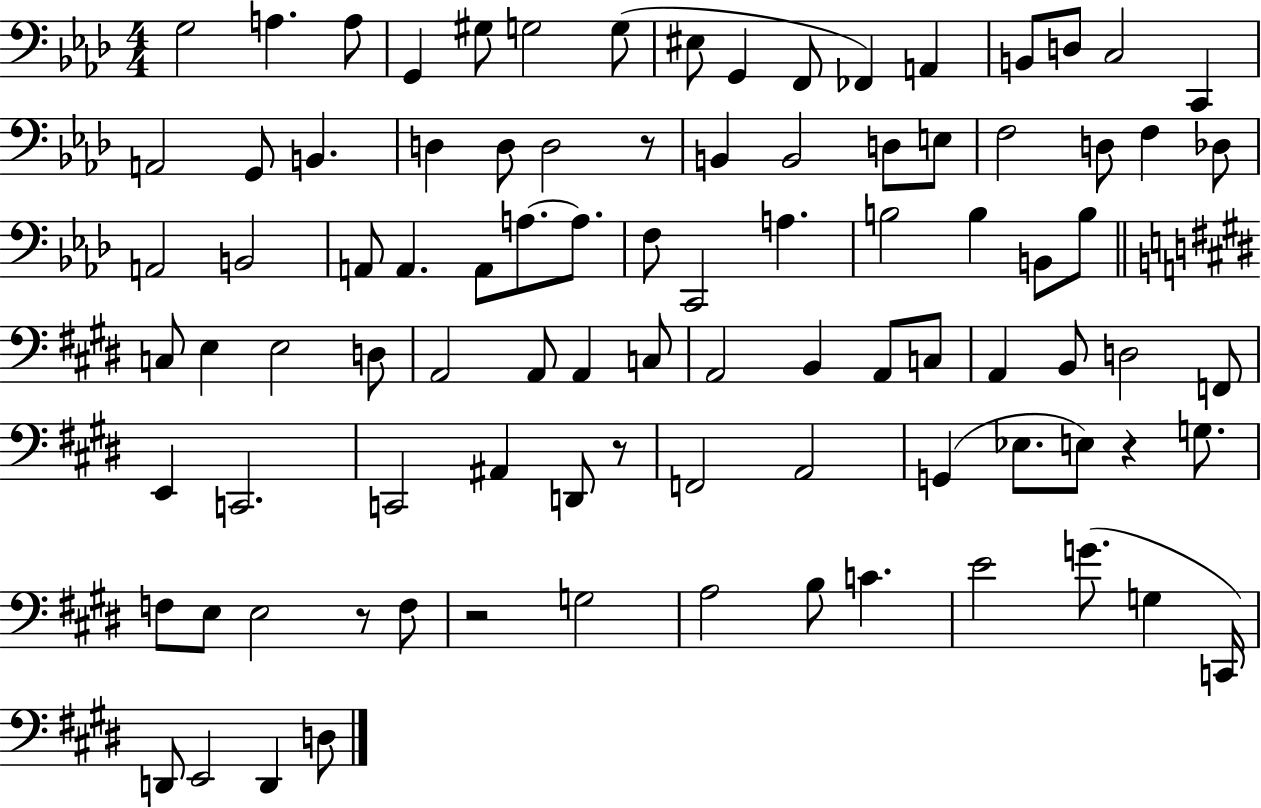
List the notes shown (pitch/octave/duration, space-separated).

G3/h A3/q. A3/e G2/q G#3/e G3/h G3/e E#3/e G2/q F2/e Fb2/q A2/q B2/e D3/e C3/h C2/q A2/h G2/e B2/q. D3/q D3/e D3/h R/e B2/q B2/h D3/e E3/e F3/h D3/e F3/q Db3/e A2/h B2/h A2/e A2/q. A2/e A3/e. A3/e. F3/e C2/h A3/q. B3/h B3/q B2/e B3/e C3/e E3/q E3/h D3/e A2/h A2/e A2/q C3/e A2/h B2/q A2/e C3/e A2/q B2/e D3/h F2/e E2/q C2/h. C2/h A#2/q D2/e R/e F2/h A2/h G2/q Eb3/e. E3/e R/q G3/e. F3/e E3/e E3/h R/e F3/e R/h G3/h A3/h B3/e C4/q. E4/h G4/e. G3/q C2/s D2/e E2/h D2/q D3/e